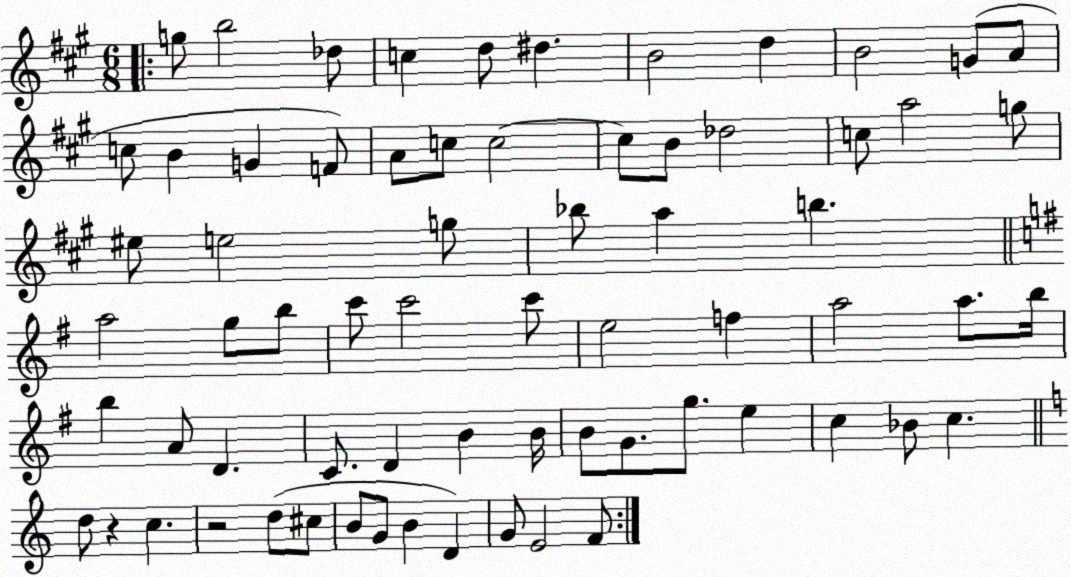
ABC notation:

X:1
T:
M:6/8
L:1/8
K:A
|: =g b4 _d | =c2 d ^d3 | B4 d2 | B4 (=G A |
=c B2 =G2 =F) | A =c =c4- | =c B _d4 | =c a4 =g |
^e =e4 =g | _b a2 =b3 ||
K:G
a4 g b | c' c'4 c' | e4 =f2 | a4 a3/2 b/2 |
b2 A D3 | C3/2 D2 B2 B/2 | B G3/2 g3/2 e2 | c2 _B c3 ||
K:Am
d z2 c3 | z4 (d ^c | B G B2 D2) | G E4 F :|